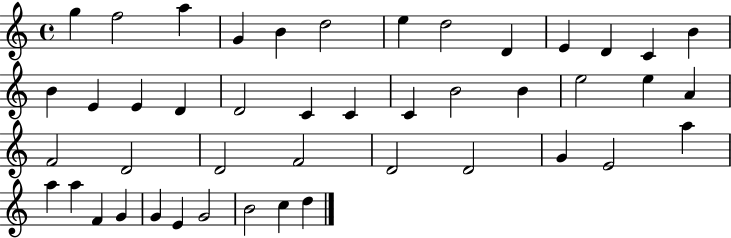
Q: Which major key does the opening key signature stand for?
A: C major